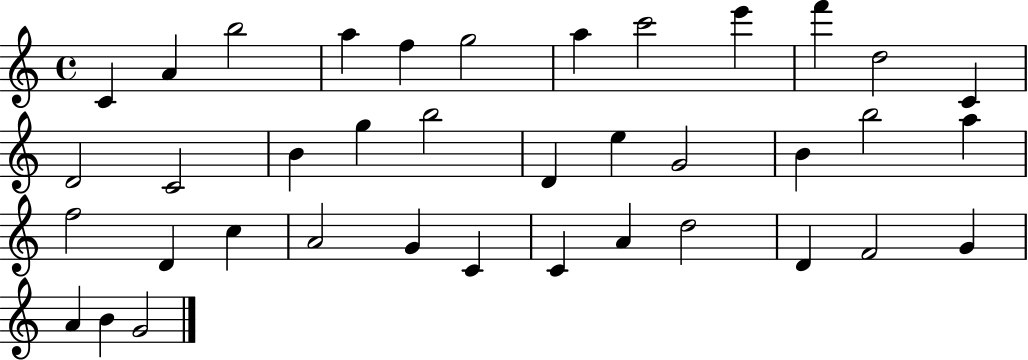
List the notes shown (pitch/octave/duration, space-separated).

C4/q A4/q B5/h A5/q F5/q G5/h A5/q C6/h E6/q F6/q D5/h C4/q D4/h C4/h B4/q G5/q B5/h D4/q E5/q G4/h B4/q B5/h A5/q F5/h D4/q C5/q A4/h G4/q C4/q C4/q A4/q D5/h D4/q F4/h G4/q A4/q B4/q G4/h